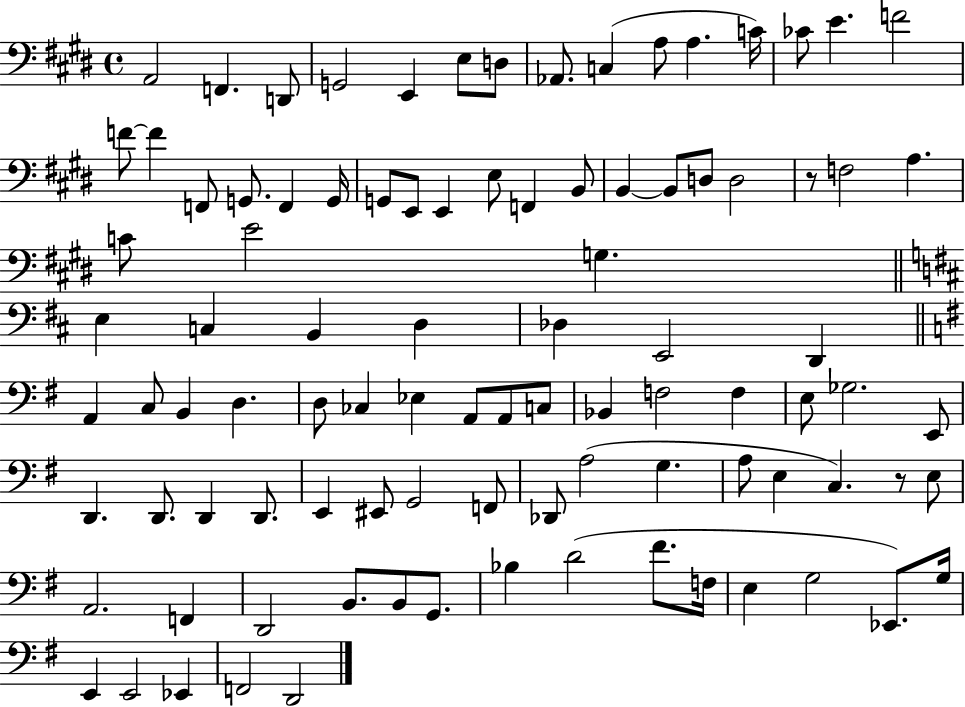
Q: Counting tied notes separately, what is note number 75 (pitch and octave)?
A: A2